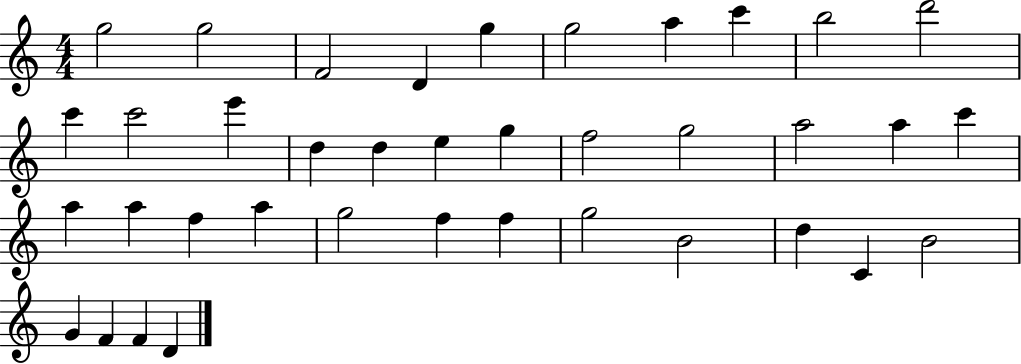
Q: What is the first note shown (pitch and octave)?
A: G5